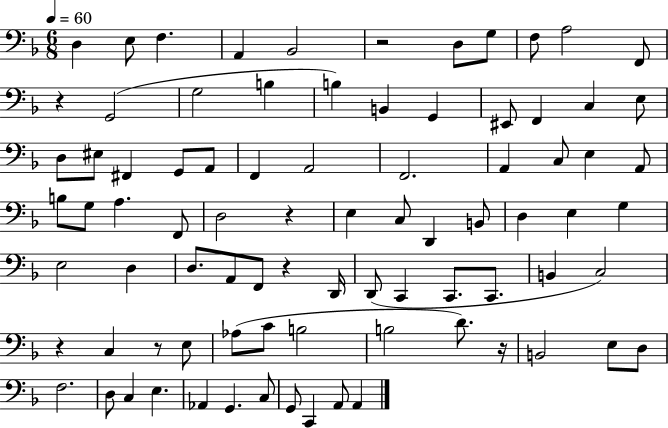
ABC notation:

X:1
T:
M:6/8
L:1/8
Q:1/4=60
K:F clef=bass
D,2 E, F,3 | A,,2 B,,4 | z4 D, G, | F, A,4 F,, |
z2 (G,,4 | G,4 =B,2 | =B,2) =B,,2 G,,2 | ^E,, F,,2 C,2 =E, |
D, ^E, ^F,,2 G,, A,, | F,,2 A,,4 | F,,6 | A,,2 C, E,2 A,, |
=B, G, A,3 F,, | D,4 z2 | E,2 C, D,,2 =B,, | D,2 E,2 G,2 |
E,4 D,2 | D,3/2 A,, F,, z2 D,,/2 | (D,, C,,2 C,,3/2 C,,3/2 | =B,,2 C,4) |
z2 C,2 z E, | (_A, C =B,4 | =B,4 D3/2) z/2 | =B,,4 E, D, |
F,6 | D, C,2 E,3 | _A,,2 G,,3 C, | G,, C,,2 A,, A,,2 |]